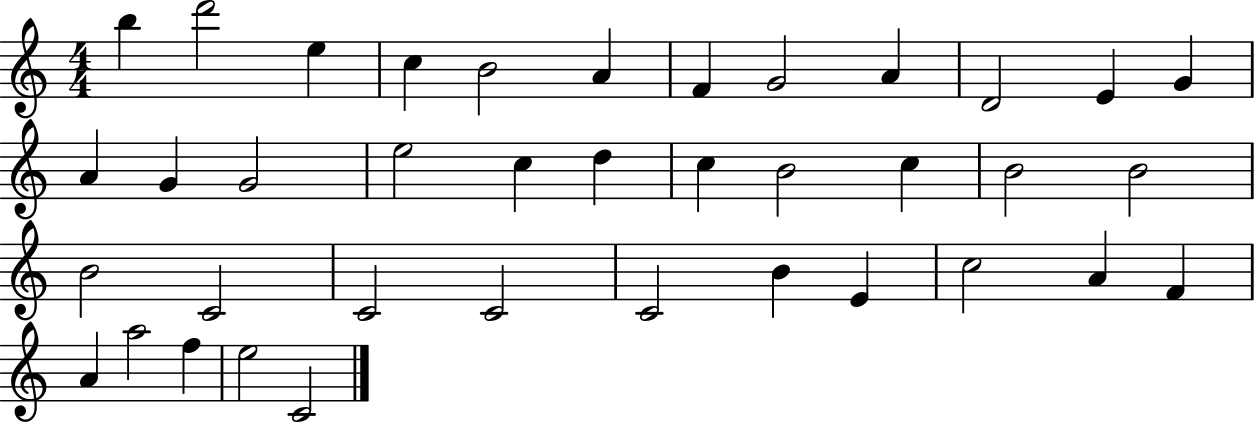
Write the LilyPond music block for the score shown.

{
  \clef treble
  \numericTimeSignature
  \time 4/4
  \key c \major
  b''4 d'''2 e''4 | c''4 b'2 a'4 | f'4 g'2 a'4 | d'2 e'4 g'4 | \break a'4 g'4 g'2 | e''2 c''4 d''4 | c''4 b'2 c''4 | b'2 b'2 | \break b'2 c'2 | c'2 c'2 | c'2 b'4 e'4 | c''2 a'4 f'4 | \break a'4 a''2 f''4 | e''2 c'2 | \bar "|."
}